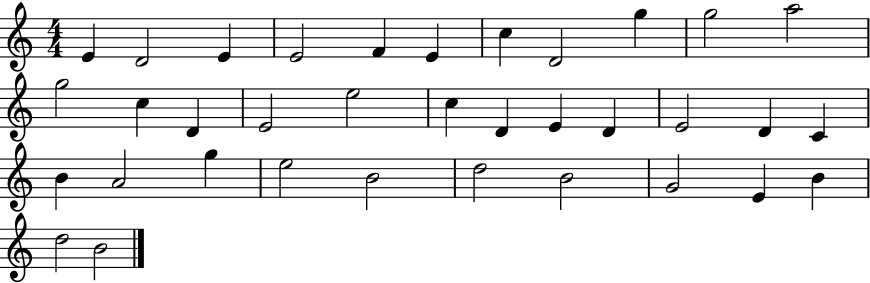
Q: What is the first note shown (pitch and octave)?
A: E4